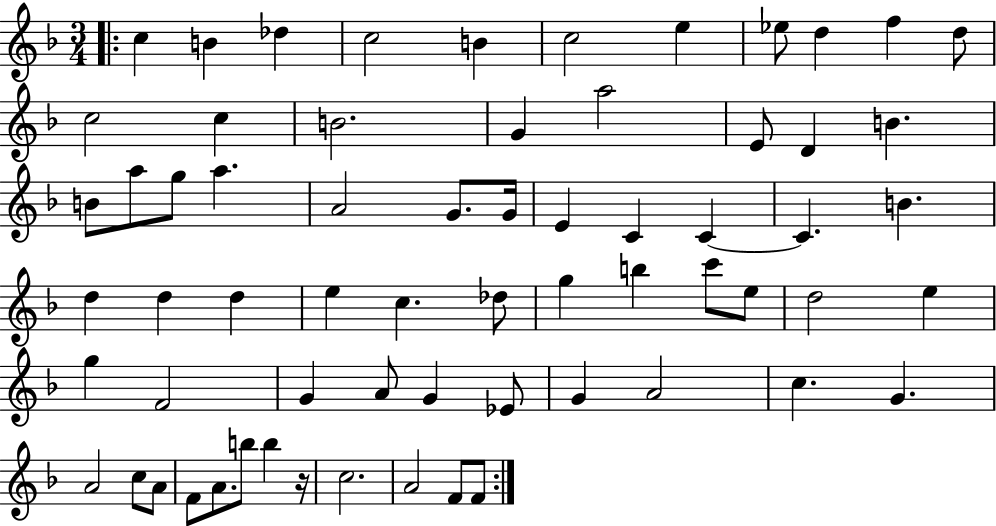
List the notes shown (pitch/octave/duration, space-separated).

C5/q B4/q Db5/q C5/h B4/q C5/h E5/q Eb5/e D5/q F5/q D5/e C5/h C5/q B4/h. G4/q A5/h E4/e D4/q B4/q. B4/e A5/e G5/e A5/q. A4/h G4/e. G4/s E4/q C4/q C4/q C4/q. B4/q. D5/q D5/q D5/q E5/q C5/q. Db5/e G5/q B5/q C6/e E5/e D5/h E5/q G5/q F4/h G4/q A4/e G4/q Eb4/e G4/q A4/h C5/q. G4/q. A4/h C5/e A4/e F4/e A4/e. B5/e B5/q R/s C5/h. A4/h F4/e F4/e